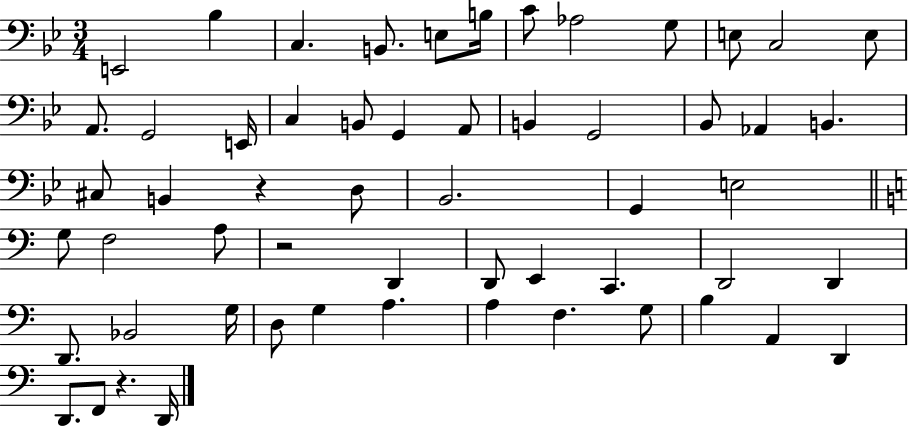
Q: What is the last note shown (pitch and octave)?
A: D2